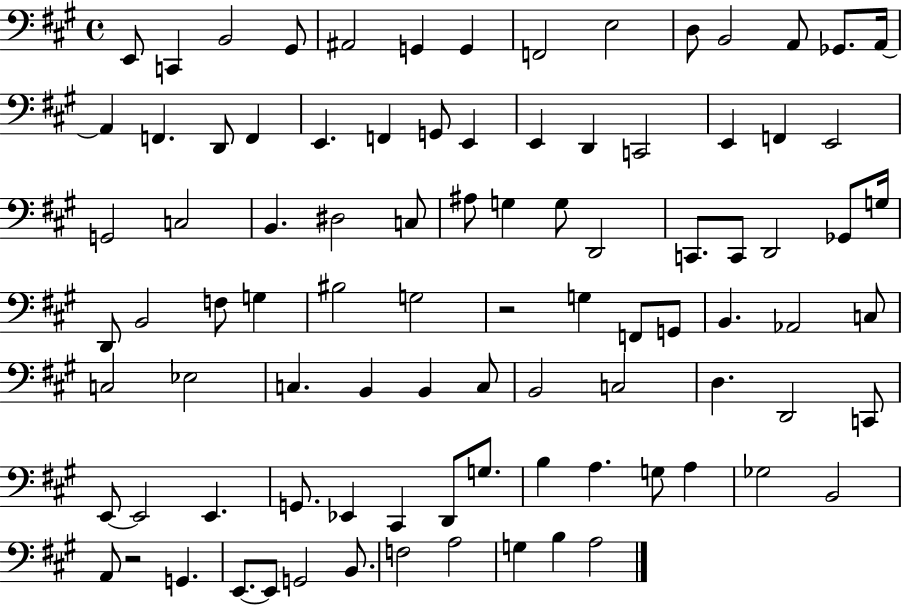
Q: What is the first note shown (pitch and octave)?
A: E2